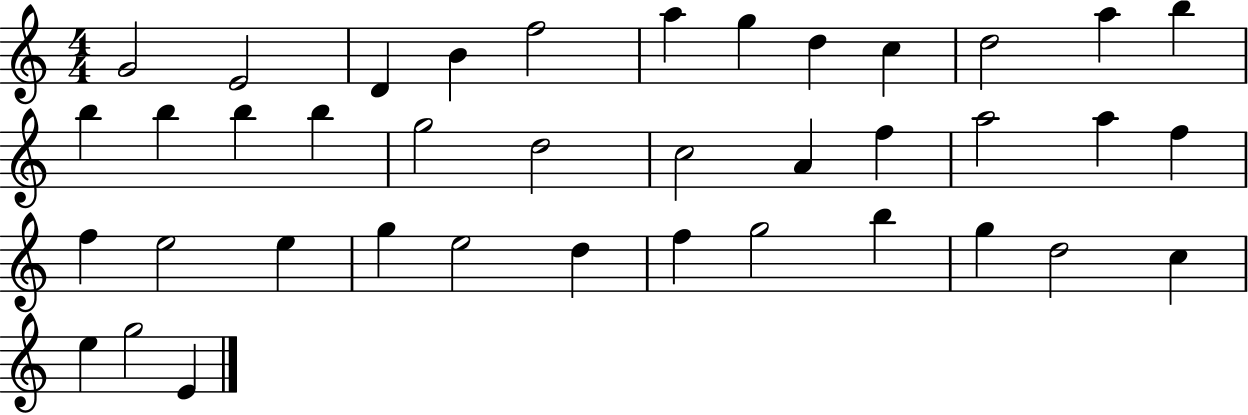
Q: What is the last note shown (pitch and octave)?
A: E4